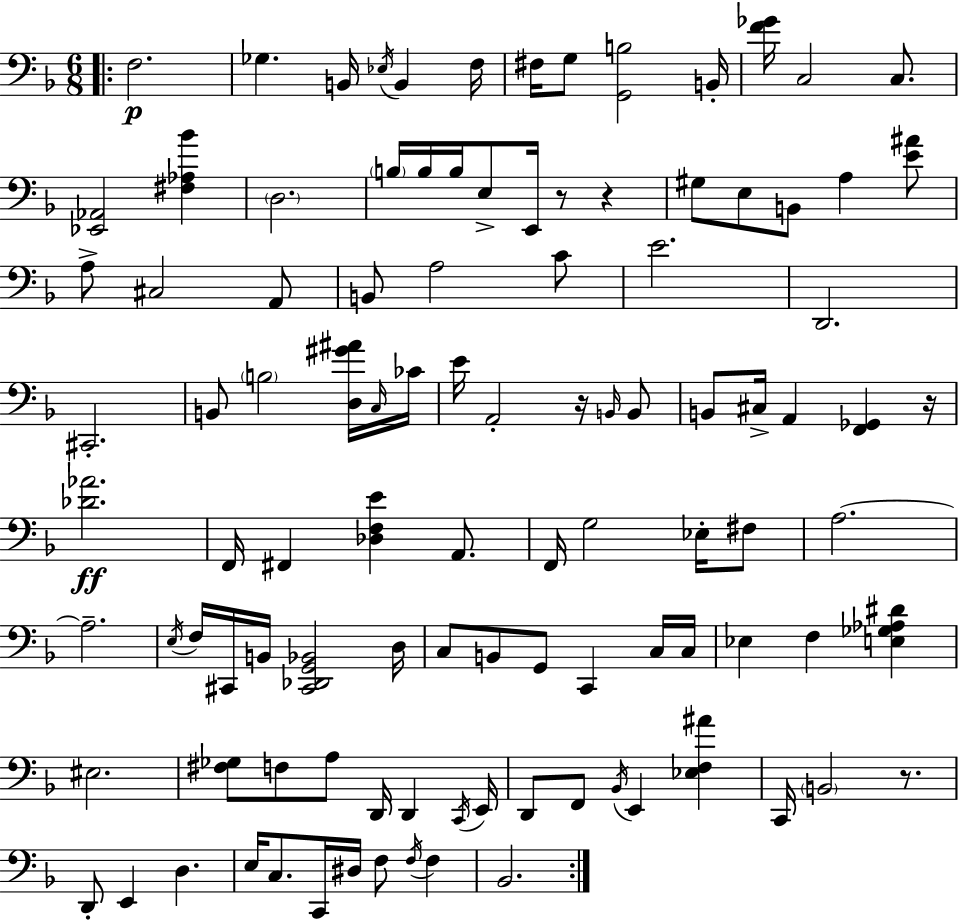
{
  \clef bass
  \numericTimeSignature
  \time 6/8
  \key d \minor
  \repeat volta 2 { \bar ".|:" f2.\p | ges4. b,16 \acciaccatura { ees16 } b,4 f16 | fis16 g8 <g, b>2 b,16-. | <f' ges'>16 c2 c8. | \break <ees, aes,>2 <fis aes bes'>4 | \parenthesize d2. | \parenthesize b16 b16 b16 e8-> e,16 r8 r4 | gis8 e8 b,8 a4 <e' ais'>8 | \break a8-> cis2 a,8 | b,8 a2 c'8 | e'2. | d,2. | \break cis,2.-. | b,8 \parenthesize b2 <d gis' ais'>16 \grace { c16 } ces'16 | e'16 a,2-. r16 \grace { b,16 } b,8 | b,8 cis16-> a,4 <f, ges,>4 r16 | \break <des' aes'>2.\ff | f,16 fis,4 <des f e'>4 a,8. | f,16 g2 ees16-. fis8 | a2.~ | \break a2.-- | \acciaccatura { e16 } f16 cis,16 b,16 <cis, des, g, bes,>2 d16 | c8 b,8 g,8 c,4 c16 c16 | ees4 f4 <e ges aes dis'>4 | \break eis2. | <fis ges>8 f8 a8 d,16 d,4 \acciaccatura { c,16 } e,16 | d,8 f,8 \acciaccatura { bes,16 } e,4 <ees f ais'>4 | c,16 \parenthesize b,2 r8. | \break d,8-. e,4 d4. | e16 c8. c,16 dis16 f8 \acciaccatura { f16 } f4 | bes,2. | }
}